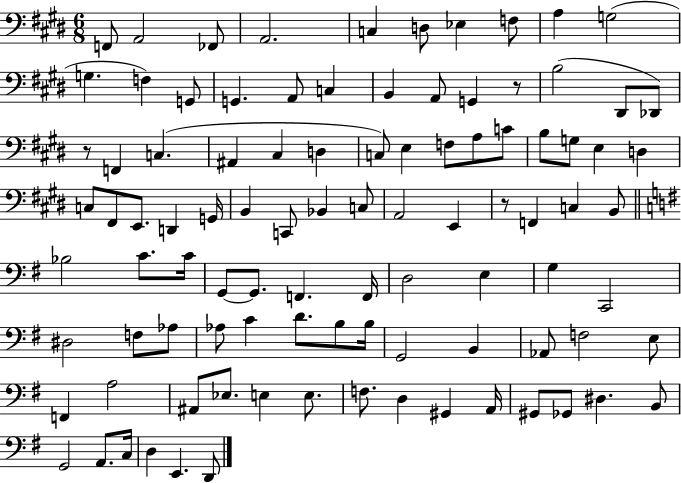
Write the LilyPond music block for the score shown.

{
  \clef bass
  \numericTimeSignature
  \time 6/8
  \key e \major
  f,8 a,2 fes,8 | a,2. | c4 d8 ees4 f8 | a4 g2( | \break g4. f4) g,8 | g,4. a,8 c4 | b,4 a,8 g,4 r8 | b2( dis,8 des,8) | \break r8 f,4 c4.( | ais,4 cis4 d4 | c8) e4 f8 a8 c'8 | b8 g8 e4 d4 | \break c8 fis,8 e,8. d,4 g,16 | b,4 c,8 bes,4 c8 | a,2 e,4 | r8 f,4 c4 b,8 | \break \bar "||" \break \key g \major bes2 c'8. c'16 | g,8~ g,8. f,4. f,16 | d2 e4 | g4 c,2 | \break dis2 f8 aes8 | aes8 c'4 d'8. b8 b16 | g,2 b,4 | aes,8 f2 e8 | \break f,4 a2 | ais,8 ees8. e4 e8. | f8. d4 gis,4 a,16 | gis,8 ges,8 dis4. b,8 | \break g,2 a,8. c16 | d4 e,4. d,8 | \bar "|."
}